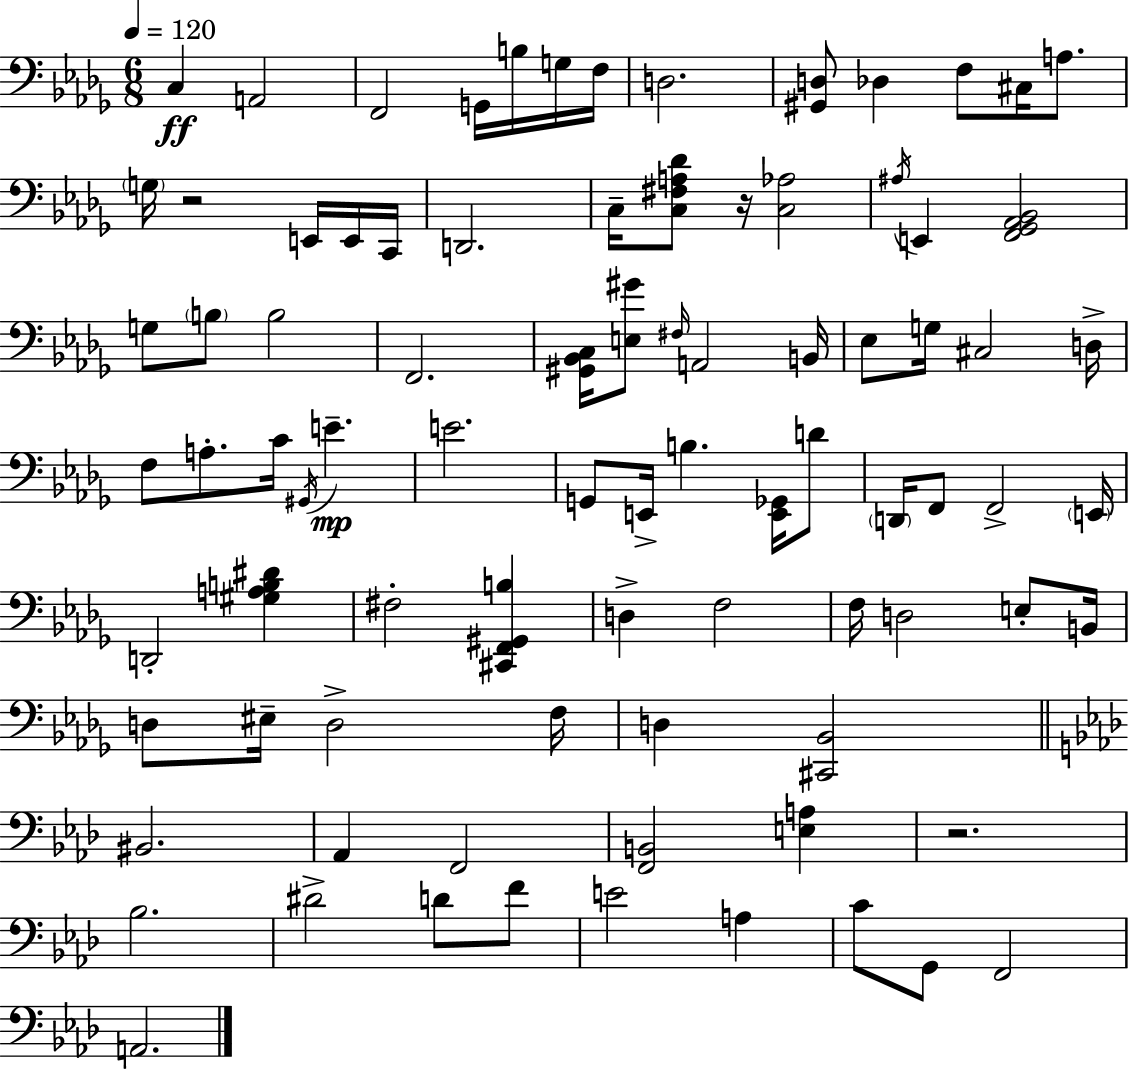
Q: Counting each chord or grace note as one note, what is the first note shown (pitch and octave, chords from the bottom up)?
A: C3